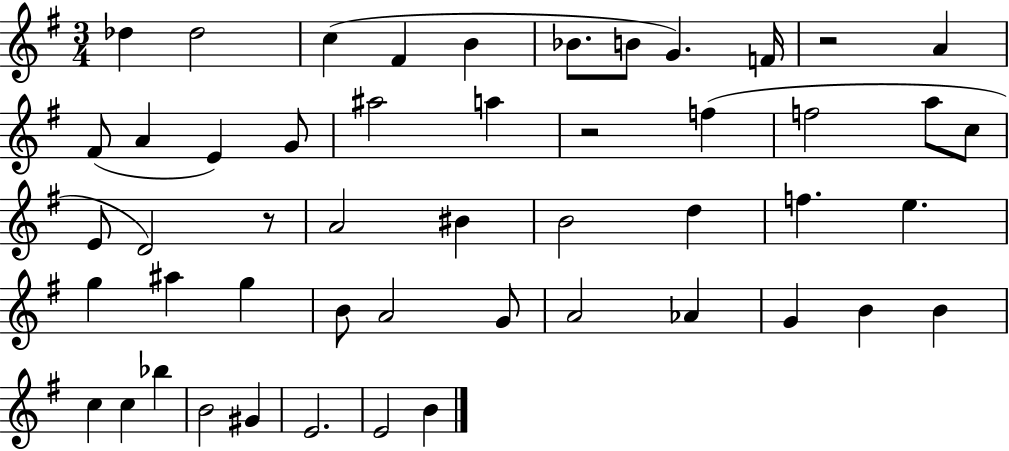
Db5/q Db5/h C5/q F#4/q B4/q Bb4/e. B4/e G4/q. F4/s R/h A4/q F#4/e A4/q E4/q G4/e A#5/h A5/q R/h F5/q F5/h A5/e C5/e E4/e D4/h R/e A4/h B#4/q B4/h D5/q F5/q. E5/q. G5/q A#5/q G5/q B4/e A4/h G4/e A4/h Ab4/q G4/q B4/q B4/q C5/q C5/q Bb5/q B4/h G#4/q E4/h. E4/h B4/q